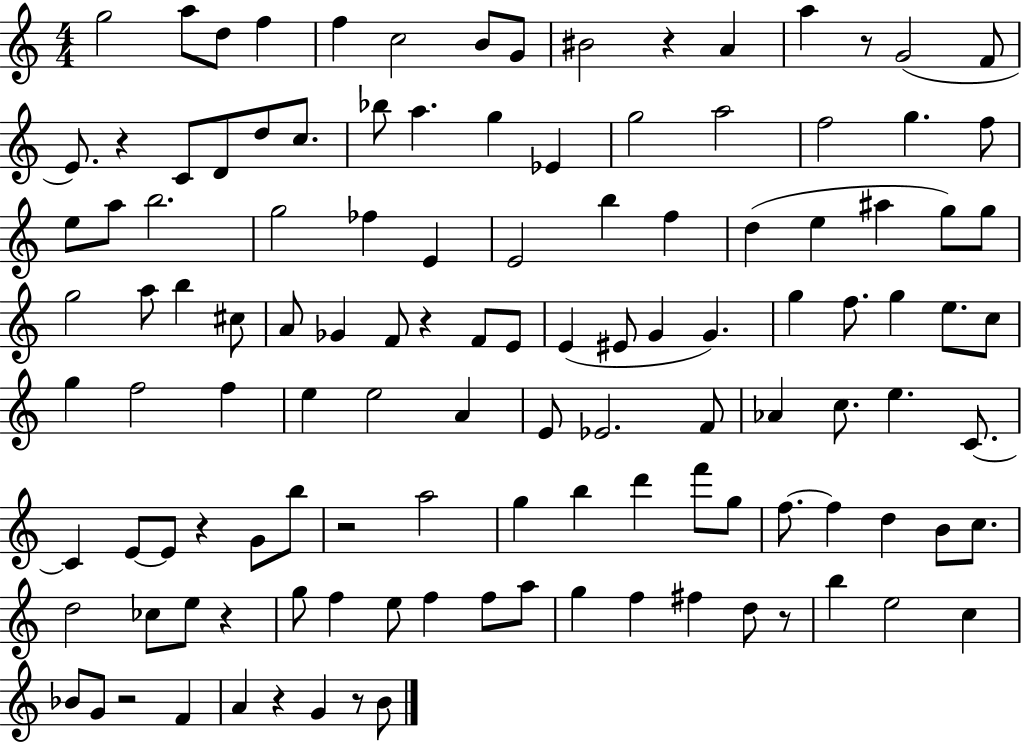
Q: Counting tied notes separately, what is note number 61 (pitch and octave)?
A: F5